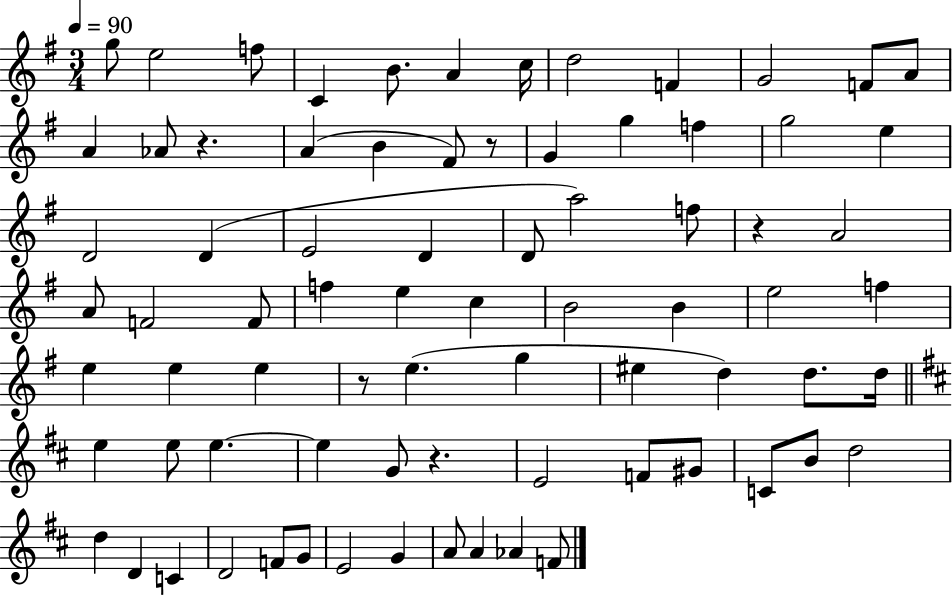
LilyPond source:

{
  \clef treble
  \numericTimeSignature
  \time 3/4
  \key g \major
  \tempo 4 = 90
  g''8 e''2 f''8 | c'4 b'8. a'4 c''16 | d''2 f'4 | g'2 f'8 a'8 | \break a'4 aes'8 r4. | a'4( b'4 fis'8) r8 | g'4 g''4 f''4 | g''2 e''4 | \break d'2 d'4( | e'2 d'4 | d'8 a''2) f''8 | r4 a'2 | \break a'8 f'2 f'8 | f''4 e''4 c''4 | b'2 b'4 | e''2 f''4 | \break e''4 e''4 e''4 | r8 e''4.( g''4 | eis''4 d''4) d''8. d''16 | \bar "||" \break \key d \major e''4 e''8 e''4.~ | e''4 g'8 r4. | e'2 f'8 gis'8 | c'8 b'8 d''2 | \break d''4 d'4 c'4 | d'2 f'8 g'8 | e'2 g'4 | a'8 a'4 aes'4 f'8 | \break \bar "|."
}